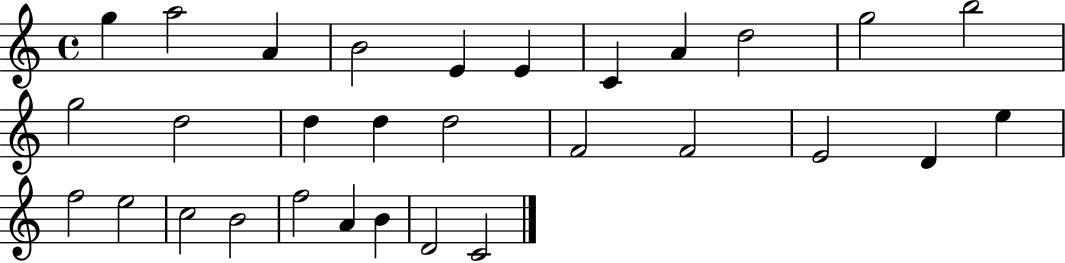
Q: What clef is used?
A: treble